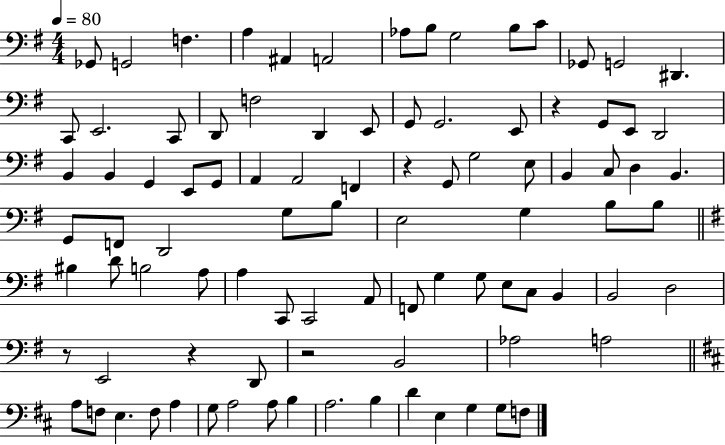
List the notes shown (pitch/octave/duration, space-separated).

Gb2/e G2/h F3/q. A3/q A#2/q A2/h Ab3/e B3/e G3/h B3/e C4/e Gb2/e G2/h D#2/q. C2/e E2/h. C2/e D2/e F3/h D2/q E2/e G2/e G2/h. E2/e R/q G2/e E2/e D2/h B2/q B2/q G2/q E2/e G2/e A2/q A2/h F2/q R/q G2/e G3/h E3/e B2/q C3/e D3/q B2/q. G2/e F2/e D2/h G3/e B3/e E3/h G3/q B3/e B3/e B#3/q D4/e B3/h A3/e A3/q C2/e C2/h A2/e F2/e G3/q G3/e E3/e C3/e B2/q B2/h D3/h R/e E2/h R/q D2/e R/h B2/h Ab3/h A3/h A3/e F3/e E3/q. F3/e A3/q G3/e A3/h A3/e B3/q A3/h. B3/q D4/q E3/q G3/q G3/e F3/e